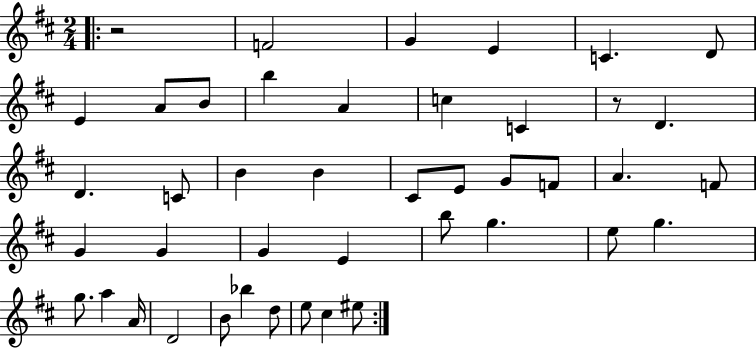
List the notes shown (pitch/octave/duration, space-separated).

R/h F4/h G4/q E4/q C4/q. D4/e E4/q A4/e B4/e B5/q A4/q C5/q C4/q R/e D4/q. D4/q. C4/e B4/q B4/q C#4/e E4/e G4/e F4/e A4/q. F4/e G4/q G4/q G4/q E4/q B5/e G5/q. E5/e G5/q. G5/e. A5/q A4/s D4/h B4/e Bb5/q D5/e E5/e C#5/q E#5/e